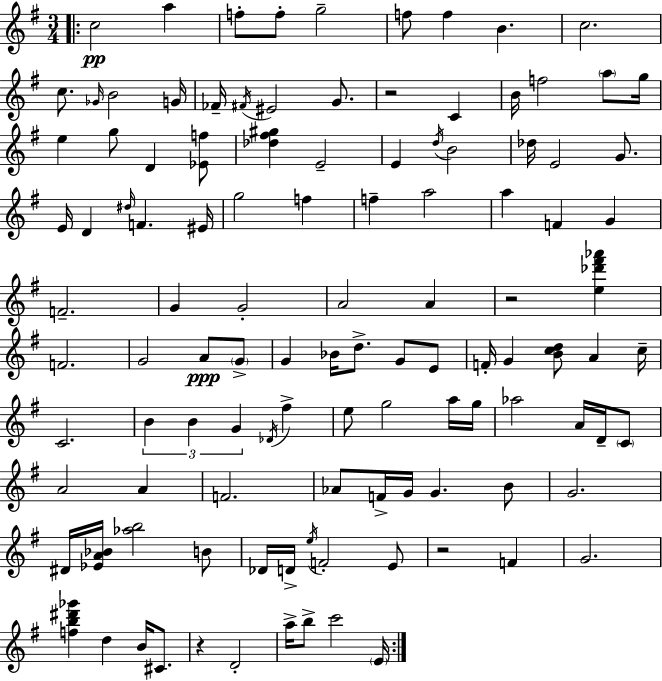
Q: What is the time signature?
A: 3/4